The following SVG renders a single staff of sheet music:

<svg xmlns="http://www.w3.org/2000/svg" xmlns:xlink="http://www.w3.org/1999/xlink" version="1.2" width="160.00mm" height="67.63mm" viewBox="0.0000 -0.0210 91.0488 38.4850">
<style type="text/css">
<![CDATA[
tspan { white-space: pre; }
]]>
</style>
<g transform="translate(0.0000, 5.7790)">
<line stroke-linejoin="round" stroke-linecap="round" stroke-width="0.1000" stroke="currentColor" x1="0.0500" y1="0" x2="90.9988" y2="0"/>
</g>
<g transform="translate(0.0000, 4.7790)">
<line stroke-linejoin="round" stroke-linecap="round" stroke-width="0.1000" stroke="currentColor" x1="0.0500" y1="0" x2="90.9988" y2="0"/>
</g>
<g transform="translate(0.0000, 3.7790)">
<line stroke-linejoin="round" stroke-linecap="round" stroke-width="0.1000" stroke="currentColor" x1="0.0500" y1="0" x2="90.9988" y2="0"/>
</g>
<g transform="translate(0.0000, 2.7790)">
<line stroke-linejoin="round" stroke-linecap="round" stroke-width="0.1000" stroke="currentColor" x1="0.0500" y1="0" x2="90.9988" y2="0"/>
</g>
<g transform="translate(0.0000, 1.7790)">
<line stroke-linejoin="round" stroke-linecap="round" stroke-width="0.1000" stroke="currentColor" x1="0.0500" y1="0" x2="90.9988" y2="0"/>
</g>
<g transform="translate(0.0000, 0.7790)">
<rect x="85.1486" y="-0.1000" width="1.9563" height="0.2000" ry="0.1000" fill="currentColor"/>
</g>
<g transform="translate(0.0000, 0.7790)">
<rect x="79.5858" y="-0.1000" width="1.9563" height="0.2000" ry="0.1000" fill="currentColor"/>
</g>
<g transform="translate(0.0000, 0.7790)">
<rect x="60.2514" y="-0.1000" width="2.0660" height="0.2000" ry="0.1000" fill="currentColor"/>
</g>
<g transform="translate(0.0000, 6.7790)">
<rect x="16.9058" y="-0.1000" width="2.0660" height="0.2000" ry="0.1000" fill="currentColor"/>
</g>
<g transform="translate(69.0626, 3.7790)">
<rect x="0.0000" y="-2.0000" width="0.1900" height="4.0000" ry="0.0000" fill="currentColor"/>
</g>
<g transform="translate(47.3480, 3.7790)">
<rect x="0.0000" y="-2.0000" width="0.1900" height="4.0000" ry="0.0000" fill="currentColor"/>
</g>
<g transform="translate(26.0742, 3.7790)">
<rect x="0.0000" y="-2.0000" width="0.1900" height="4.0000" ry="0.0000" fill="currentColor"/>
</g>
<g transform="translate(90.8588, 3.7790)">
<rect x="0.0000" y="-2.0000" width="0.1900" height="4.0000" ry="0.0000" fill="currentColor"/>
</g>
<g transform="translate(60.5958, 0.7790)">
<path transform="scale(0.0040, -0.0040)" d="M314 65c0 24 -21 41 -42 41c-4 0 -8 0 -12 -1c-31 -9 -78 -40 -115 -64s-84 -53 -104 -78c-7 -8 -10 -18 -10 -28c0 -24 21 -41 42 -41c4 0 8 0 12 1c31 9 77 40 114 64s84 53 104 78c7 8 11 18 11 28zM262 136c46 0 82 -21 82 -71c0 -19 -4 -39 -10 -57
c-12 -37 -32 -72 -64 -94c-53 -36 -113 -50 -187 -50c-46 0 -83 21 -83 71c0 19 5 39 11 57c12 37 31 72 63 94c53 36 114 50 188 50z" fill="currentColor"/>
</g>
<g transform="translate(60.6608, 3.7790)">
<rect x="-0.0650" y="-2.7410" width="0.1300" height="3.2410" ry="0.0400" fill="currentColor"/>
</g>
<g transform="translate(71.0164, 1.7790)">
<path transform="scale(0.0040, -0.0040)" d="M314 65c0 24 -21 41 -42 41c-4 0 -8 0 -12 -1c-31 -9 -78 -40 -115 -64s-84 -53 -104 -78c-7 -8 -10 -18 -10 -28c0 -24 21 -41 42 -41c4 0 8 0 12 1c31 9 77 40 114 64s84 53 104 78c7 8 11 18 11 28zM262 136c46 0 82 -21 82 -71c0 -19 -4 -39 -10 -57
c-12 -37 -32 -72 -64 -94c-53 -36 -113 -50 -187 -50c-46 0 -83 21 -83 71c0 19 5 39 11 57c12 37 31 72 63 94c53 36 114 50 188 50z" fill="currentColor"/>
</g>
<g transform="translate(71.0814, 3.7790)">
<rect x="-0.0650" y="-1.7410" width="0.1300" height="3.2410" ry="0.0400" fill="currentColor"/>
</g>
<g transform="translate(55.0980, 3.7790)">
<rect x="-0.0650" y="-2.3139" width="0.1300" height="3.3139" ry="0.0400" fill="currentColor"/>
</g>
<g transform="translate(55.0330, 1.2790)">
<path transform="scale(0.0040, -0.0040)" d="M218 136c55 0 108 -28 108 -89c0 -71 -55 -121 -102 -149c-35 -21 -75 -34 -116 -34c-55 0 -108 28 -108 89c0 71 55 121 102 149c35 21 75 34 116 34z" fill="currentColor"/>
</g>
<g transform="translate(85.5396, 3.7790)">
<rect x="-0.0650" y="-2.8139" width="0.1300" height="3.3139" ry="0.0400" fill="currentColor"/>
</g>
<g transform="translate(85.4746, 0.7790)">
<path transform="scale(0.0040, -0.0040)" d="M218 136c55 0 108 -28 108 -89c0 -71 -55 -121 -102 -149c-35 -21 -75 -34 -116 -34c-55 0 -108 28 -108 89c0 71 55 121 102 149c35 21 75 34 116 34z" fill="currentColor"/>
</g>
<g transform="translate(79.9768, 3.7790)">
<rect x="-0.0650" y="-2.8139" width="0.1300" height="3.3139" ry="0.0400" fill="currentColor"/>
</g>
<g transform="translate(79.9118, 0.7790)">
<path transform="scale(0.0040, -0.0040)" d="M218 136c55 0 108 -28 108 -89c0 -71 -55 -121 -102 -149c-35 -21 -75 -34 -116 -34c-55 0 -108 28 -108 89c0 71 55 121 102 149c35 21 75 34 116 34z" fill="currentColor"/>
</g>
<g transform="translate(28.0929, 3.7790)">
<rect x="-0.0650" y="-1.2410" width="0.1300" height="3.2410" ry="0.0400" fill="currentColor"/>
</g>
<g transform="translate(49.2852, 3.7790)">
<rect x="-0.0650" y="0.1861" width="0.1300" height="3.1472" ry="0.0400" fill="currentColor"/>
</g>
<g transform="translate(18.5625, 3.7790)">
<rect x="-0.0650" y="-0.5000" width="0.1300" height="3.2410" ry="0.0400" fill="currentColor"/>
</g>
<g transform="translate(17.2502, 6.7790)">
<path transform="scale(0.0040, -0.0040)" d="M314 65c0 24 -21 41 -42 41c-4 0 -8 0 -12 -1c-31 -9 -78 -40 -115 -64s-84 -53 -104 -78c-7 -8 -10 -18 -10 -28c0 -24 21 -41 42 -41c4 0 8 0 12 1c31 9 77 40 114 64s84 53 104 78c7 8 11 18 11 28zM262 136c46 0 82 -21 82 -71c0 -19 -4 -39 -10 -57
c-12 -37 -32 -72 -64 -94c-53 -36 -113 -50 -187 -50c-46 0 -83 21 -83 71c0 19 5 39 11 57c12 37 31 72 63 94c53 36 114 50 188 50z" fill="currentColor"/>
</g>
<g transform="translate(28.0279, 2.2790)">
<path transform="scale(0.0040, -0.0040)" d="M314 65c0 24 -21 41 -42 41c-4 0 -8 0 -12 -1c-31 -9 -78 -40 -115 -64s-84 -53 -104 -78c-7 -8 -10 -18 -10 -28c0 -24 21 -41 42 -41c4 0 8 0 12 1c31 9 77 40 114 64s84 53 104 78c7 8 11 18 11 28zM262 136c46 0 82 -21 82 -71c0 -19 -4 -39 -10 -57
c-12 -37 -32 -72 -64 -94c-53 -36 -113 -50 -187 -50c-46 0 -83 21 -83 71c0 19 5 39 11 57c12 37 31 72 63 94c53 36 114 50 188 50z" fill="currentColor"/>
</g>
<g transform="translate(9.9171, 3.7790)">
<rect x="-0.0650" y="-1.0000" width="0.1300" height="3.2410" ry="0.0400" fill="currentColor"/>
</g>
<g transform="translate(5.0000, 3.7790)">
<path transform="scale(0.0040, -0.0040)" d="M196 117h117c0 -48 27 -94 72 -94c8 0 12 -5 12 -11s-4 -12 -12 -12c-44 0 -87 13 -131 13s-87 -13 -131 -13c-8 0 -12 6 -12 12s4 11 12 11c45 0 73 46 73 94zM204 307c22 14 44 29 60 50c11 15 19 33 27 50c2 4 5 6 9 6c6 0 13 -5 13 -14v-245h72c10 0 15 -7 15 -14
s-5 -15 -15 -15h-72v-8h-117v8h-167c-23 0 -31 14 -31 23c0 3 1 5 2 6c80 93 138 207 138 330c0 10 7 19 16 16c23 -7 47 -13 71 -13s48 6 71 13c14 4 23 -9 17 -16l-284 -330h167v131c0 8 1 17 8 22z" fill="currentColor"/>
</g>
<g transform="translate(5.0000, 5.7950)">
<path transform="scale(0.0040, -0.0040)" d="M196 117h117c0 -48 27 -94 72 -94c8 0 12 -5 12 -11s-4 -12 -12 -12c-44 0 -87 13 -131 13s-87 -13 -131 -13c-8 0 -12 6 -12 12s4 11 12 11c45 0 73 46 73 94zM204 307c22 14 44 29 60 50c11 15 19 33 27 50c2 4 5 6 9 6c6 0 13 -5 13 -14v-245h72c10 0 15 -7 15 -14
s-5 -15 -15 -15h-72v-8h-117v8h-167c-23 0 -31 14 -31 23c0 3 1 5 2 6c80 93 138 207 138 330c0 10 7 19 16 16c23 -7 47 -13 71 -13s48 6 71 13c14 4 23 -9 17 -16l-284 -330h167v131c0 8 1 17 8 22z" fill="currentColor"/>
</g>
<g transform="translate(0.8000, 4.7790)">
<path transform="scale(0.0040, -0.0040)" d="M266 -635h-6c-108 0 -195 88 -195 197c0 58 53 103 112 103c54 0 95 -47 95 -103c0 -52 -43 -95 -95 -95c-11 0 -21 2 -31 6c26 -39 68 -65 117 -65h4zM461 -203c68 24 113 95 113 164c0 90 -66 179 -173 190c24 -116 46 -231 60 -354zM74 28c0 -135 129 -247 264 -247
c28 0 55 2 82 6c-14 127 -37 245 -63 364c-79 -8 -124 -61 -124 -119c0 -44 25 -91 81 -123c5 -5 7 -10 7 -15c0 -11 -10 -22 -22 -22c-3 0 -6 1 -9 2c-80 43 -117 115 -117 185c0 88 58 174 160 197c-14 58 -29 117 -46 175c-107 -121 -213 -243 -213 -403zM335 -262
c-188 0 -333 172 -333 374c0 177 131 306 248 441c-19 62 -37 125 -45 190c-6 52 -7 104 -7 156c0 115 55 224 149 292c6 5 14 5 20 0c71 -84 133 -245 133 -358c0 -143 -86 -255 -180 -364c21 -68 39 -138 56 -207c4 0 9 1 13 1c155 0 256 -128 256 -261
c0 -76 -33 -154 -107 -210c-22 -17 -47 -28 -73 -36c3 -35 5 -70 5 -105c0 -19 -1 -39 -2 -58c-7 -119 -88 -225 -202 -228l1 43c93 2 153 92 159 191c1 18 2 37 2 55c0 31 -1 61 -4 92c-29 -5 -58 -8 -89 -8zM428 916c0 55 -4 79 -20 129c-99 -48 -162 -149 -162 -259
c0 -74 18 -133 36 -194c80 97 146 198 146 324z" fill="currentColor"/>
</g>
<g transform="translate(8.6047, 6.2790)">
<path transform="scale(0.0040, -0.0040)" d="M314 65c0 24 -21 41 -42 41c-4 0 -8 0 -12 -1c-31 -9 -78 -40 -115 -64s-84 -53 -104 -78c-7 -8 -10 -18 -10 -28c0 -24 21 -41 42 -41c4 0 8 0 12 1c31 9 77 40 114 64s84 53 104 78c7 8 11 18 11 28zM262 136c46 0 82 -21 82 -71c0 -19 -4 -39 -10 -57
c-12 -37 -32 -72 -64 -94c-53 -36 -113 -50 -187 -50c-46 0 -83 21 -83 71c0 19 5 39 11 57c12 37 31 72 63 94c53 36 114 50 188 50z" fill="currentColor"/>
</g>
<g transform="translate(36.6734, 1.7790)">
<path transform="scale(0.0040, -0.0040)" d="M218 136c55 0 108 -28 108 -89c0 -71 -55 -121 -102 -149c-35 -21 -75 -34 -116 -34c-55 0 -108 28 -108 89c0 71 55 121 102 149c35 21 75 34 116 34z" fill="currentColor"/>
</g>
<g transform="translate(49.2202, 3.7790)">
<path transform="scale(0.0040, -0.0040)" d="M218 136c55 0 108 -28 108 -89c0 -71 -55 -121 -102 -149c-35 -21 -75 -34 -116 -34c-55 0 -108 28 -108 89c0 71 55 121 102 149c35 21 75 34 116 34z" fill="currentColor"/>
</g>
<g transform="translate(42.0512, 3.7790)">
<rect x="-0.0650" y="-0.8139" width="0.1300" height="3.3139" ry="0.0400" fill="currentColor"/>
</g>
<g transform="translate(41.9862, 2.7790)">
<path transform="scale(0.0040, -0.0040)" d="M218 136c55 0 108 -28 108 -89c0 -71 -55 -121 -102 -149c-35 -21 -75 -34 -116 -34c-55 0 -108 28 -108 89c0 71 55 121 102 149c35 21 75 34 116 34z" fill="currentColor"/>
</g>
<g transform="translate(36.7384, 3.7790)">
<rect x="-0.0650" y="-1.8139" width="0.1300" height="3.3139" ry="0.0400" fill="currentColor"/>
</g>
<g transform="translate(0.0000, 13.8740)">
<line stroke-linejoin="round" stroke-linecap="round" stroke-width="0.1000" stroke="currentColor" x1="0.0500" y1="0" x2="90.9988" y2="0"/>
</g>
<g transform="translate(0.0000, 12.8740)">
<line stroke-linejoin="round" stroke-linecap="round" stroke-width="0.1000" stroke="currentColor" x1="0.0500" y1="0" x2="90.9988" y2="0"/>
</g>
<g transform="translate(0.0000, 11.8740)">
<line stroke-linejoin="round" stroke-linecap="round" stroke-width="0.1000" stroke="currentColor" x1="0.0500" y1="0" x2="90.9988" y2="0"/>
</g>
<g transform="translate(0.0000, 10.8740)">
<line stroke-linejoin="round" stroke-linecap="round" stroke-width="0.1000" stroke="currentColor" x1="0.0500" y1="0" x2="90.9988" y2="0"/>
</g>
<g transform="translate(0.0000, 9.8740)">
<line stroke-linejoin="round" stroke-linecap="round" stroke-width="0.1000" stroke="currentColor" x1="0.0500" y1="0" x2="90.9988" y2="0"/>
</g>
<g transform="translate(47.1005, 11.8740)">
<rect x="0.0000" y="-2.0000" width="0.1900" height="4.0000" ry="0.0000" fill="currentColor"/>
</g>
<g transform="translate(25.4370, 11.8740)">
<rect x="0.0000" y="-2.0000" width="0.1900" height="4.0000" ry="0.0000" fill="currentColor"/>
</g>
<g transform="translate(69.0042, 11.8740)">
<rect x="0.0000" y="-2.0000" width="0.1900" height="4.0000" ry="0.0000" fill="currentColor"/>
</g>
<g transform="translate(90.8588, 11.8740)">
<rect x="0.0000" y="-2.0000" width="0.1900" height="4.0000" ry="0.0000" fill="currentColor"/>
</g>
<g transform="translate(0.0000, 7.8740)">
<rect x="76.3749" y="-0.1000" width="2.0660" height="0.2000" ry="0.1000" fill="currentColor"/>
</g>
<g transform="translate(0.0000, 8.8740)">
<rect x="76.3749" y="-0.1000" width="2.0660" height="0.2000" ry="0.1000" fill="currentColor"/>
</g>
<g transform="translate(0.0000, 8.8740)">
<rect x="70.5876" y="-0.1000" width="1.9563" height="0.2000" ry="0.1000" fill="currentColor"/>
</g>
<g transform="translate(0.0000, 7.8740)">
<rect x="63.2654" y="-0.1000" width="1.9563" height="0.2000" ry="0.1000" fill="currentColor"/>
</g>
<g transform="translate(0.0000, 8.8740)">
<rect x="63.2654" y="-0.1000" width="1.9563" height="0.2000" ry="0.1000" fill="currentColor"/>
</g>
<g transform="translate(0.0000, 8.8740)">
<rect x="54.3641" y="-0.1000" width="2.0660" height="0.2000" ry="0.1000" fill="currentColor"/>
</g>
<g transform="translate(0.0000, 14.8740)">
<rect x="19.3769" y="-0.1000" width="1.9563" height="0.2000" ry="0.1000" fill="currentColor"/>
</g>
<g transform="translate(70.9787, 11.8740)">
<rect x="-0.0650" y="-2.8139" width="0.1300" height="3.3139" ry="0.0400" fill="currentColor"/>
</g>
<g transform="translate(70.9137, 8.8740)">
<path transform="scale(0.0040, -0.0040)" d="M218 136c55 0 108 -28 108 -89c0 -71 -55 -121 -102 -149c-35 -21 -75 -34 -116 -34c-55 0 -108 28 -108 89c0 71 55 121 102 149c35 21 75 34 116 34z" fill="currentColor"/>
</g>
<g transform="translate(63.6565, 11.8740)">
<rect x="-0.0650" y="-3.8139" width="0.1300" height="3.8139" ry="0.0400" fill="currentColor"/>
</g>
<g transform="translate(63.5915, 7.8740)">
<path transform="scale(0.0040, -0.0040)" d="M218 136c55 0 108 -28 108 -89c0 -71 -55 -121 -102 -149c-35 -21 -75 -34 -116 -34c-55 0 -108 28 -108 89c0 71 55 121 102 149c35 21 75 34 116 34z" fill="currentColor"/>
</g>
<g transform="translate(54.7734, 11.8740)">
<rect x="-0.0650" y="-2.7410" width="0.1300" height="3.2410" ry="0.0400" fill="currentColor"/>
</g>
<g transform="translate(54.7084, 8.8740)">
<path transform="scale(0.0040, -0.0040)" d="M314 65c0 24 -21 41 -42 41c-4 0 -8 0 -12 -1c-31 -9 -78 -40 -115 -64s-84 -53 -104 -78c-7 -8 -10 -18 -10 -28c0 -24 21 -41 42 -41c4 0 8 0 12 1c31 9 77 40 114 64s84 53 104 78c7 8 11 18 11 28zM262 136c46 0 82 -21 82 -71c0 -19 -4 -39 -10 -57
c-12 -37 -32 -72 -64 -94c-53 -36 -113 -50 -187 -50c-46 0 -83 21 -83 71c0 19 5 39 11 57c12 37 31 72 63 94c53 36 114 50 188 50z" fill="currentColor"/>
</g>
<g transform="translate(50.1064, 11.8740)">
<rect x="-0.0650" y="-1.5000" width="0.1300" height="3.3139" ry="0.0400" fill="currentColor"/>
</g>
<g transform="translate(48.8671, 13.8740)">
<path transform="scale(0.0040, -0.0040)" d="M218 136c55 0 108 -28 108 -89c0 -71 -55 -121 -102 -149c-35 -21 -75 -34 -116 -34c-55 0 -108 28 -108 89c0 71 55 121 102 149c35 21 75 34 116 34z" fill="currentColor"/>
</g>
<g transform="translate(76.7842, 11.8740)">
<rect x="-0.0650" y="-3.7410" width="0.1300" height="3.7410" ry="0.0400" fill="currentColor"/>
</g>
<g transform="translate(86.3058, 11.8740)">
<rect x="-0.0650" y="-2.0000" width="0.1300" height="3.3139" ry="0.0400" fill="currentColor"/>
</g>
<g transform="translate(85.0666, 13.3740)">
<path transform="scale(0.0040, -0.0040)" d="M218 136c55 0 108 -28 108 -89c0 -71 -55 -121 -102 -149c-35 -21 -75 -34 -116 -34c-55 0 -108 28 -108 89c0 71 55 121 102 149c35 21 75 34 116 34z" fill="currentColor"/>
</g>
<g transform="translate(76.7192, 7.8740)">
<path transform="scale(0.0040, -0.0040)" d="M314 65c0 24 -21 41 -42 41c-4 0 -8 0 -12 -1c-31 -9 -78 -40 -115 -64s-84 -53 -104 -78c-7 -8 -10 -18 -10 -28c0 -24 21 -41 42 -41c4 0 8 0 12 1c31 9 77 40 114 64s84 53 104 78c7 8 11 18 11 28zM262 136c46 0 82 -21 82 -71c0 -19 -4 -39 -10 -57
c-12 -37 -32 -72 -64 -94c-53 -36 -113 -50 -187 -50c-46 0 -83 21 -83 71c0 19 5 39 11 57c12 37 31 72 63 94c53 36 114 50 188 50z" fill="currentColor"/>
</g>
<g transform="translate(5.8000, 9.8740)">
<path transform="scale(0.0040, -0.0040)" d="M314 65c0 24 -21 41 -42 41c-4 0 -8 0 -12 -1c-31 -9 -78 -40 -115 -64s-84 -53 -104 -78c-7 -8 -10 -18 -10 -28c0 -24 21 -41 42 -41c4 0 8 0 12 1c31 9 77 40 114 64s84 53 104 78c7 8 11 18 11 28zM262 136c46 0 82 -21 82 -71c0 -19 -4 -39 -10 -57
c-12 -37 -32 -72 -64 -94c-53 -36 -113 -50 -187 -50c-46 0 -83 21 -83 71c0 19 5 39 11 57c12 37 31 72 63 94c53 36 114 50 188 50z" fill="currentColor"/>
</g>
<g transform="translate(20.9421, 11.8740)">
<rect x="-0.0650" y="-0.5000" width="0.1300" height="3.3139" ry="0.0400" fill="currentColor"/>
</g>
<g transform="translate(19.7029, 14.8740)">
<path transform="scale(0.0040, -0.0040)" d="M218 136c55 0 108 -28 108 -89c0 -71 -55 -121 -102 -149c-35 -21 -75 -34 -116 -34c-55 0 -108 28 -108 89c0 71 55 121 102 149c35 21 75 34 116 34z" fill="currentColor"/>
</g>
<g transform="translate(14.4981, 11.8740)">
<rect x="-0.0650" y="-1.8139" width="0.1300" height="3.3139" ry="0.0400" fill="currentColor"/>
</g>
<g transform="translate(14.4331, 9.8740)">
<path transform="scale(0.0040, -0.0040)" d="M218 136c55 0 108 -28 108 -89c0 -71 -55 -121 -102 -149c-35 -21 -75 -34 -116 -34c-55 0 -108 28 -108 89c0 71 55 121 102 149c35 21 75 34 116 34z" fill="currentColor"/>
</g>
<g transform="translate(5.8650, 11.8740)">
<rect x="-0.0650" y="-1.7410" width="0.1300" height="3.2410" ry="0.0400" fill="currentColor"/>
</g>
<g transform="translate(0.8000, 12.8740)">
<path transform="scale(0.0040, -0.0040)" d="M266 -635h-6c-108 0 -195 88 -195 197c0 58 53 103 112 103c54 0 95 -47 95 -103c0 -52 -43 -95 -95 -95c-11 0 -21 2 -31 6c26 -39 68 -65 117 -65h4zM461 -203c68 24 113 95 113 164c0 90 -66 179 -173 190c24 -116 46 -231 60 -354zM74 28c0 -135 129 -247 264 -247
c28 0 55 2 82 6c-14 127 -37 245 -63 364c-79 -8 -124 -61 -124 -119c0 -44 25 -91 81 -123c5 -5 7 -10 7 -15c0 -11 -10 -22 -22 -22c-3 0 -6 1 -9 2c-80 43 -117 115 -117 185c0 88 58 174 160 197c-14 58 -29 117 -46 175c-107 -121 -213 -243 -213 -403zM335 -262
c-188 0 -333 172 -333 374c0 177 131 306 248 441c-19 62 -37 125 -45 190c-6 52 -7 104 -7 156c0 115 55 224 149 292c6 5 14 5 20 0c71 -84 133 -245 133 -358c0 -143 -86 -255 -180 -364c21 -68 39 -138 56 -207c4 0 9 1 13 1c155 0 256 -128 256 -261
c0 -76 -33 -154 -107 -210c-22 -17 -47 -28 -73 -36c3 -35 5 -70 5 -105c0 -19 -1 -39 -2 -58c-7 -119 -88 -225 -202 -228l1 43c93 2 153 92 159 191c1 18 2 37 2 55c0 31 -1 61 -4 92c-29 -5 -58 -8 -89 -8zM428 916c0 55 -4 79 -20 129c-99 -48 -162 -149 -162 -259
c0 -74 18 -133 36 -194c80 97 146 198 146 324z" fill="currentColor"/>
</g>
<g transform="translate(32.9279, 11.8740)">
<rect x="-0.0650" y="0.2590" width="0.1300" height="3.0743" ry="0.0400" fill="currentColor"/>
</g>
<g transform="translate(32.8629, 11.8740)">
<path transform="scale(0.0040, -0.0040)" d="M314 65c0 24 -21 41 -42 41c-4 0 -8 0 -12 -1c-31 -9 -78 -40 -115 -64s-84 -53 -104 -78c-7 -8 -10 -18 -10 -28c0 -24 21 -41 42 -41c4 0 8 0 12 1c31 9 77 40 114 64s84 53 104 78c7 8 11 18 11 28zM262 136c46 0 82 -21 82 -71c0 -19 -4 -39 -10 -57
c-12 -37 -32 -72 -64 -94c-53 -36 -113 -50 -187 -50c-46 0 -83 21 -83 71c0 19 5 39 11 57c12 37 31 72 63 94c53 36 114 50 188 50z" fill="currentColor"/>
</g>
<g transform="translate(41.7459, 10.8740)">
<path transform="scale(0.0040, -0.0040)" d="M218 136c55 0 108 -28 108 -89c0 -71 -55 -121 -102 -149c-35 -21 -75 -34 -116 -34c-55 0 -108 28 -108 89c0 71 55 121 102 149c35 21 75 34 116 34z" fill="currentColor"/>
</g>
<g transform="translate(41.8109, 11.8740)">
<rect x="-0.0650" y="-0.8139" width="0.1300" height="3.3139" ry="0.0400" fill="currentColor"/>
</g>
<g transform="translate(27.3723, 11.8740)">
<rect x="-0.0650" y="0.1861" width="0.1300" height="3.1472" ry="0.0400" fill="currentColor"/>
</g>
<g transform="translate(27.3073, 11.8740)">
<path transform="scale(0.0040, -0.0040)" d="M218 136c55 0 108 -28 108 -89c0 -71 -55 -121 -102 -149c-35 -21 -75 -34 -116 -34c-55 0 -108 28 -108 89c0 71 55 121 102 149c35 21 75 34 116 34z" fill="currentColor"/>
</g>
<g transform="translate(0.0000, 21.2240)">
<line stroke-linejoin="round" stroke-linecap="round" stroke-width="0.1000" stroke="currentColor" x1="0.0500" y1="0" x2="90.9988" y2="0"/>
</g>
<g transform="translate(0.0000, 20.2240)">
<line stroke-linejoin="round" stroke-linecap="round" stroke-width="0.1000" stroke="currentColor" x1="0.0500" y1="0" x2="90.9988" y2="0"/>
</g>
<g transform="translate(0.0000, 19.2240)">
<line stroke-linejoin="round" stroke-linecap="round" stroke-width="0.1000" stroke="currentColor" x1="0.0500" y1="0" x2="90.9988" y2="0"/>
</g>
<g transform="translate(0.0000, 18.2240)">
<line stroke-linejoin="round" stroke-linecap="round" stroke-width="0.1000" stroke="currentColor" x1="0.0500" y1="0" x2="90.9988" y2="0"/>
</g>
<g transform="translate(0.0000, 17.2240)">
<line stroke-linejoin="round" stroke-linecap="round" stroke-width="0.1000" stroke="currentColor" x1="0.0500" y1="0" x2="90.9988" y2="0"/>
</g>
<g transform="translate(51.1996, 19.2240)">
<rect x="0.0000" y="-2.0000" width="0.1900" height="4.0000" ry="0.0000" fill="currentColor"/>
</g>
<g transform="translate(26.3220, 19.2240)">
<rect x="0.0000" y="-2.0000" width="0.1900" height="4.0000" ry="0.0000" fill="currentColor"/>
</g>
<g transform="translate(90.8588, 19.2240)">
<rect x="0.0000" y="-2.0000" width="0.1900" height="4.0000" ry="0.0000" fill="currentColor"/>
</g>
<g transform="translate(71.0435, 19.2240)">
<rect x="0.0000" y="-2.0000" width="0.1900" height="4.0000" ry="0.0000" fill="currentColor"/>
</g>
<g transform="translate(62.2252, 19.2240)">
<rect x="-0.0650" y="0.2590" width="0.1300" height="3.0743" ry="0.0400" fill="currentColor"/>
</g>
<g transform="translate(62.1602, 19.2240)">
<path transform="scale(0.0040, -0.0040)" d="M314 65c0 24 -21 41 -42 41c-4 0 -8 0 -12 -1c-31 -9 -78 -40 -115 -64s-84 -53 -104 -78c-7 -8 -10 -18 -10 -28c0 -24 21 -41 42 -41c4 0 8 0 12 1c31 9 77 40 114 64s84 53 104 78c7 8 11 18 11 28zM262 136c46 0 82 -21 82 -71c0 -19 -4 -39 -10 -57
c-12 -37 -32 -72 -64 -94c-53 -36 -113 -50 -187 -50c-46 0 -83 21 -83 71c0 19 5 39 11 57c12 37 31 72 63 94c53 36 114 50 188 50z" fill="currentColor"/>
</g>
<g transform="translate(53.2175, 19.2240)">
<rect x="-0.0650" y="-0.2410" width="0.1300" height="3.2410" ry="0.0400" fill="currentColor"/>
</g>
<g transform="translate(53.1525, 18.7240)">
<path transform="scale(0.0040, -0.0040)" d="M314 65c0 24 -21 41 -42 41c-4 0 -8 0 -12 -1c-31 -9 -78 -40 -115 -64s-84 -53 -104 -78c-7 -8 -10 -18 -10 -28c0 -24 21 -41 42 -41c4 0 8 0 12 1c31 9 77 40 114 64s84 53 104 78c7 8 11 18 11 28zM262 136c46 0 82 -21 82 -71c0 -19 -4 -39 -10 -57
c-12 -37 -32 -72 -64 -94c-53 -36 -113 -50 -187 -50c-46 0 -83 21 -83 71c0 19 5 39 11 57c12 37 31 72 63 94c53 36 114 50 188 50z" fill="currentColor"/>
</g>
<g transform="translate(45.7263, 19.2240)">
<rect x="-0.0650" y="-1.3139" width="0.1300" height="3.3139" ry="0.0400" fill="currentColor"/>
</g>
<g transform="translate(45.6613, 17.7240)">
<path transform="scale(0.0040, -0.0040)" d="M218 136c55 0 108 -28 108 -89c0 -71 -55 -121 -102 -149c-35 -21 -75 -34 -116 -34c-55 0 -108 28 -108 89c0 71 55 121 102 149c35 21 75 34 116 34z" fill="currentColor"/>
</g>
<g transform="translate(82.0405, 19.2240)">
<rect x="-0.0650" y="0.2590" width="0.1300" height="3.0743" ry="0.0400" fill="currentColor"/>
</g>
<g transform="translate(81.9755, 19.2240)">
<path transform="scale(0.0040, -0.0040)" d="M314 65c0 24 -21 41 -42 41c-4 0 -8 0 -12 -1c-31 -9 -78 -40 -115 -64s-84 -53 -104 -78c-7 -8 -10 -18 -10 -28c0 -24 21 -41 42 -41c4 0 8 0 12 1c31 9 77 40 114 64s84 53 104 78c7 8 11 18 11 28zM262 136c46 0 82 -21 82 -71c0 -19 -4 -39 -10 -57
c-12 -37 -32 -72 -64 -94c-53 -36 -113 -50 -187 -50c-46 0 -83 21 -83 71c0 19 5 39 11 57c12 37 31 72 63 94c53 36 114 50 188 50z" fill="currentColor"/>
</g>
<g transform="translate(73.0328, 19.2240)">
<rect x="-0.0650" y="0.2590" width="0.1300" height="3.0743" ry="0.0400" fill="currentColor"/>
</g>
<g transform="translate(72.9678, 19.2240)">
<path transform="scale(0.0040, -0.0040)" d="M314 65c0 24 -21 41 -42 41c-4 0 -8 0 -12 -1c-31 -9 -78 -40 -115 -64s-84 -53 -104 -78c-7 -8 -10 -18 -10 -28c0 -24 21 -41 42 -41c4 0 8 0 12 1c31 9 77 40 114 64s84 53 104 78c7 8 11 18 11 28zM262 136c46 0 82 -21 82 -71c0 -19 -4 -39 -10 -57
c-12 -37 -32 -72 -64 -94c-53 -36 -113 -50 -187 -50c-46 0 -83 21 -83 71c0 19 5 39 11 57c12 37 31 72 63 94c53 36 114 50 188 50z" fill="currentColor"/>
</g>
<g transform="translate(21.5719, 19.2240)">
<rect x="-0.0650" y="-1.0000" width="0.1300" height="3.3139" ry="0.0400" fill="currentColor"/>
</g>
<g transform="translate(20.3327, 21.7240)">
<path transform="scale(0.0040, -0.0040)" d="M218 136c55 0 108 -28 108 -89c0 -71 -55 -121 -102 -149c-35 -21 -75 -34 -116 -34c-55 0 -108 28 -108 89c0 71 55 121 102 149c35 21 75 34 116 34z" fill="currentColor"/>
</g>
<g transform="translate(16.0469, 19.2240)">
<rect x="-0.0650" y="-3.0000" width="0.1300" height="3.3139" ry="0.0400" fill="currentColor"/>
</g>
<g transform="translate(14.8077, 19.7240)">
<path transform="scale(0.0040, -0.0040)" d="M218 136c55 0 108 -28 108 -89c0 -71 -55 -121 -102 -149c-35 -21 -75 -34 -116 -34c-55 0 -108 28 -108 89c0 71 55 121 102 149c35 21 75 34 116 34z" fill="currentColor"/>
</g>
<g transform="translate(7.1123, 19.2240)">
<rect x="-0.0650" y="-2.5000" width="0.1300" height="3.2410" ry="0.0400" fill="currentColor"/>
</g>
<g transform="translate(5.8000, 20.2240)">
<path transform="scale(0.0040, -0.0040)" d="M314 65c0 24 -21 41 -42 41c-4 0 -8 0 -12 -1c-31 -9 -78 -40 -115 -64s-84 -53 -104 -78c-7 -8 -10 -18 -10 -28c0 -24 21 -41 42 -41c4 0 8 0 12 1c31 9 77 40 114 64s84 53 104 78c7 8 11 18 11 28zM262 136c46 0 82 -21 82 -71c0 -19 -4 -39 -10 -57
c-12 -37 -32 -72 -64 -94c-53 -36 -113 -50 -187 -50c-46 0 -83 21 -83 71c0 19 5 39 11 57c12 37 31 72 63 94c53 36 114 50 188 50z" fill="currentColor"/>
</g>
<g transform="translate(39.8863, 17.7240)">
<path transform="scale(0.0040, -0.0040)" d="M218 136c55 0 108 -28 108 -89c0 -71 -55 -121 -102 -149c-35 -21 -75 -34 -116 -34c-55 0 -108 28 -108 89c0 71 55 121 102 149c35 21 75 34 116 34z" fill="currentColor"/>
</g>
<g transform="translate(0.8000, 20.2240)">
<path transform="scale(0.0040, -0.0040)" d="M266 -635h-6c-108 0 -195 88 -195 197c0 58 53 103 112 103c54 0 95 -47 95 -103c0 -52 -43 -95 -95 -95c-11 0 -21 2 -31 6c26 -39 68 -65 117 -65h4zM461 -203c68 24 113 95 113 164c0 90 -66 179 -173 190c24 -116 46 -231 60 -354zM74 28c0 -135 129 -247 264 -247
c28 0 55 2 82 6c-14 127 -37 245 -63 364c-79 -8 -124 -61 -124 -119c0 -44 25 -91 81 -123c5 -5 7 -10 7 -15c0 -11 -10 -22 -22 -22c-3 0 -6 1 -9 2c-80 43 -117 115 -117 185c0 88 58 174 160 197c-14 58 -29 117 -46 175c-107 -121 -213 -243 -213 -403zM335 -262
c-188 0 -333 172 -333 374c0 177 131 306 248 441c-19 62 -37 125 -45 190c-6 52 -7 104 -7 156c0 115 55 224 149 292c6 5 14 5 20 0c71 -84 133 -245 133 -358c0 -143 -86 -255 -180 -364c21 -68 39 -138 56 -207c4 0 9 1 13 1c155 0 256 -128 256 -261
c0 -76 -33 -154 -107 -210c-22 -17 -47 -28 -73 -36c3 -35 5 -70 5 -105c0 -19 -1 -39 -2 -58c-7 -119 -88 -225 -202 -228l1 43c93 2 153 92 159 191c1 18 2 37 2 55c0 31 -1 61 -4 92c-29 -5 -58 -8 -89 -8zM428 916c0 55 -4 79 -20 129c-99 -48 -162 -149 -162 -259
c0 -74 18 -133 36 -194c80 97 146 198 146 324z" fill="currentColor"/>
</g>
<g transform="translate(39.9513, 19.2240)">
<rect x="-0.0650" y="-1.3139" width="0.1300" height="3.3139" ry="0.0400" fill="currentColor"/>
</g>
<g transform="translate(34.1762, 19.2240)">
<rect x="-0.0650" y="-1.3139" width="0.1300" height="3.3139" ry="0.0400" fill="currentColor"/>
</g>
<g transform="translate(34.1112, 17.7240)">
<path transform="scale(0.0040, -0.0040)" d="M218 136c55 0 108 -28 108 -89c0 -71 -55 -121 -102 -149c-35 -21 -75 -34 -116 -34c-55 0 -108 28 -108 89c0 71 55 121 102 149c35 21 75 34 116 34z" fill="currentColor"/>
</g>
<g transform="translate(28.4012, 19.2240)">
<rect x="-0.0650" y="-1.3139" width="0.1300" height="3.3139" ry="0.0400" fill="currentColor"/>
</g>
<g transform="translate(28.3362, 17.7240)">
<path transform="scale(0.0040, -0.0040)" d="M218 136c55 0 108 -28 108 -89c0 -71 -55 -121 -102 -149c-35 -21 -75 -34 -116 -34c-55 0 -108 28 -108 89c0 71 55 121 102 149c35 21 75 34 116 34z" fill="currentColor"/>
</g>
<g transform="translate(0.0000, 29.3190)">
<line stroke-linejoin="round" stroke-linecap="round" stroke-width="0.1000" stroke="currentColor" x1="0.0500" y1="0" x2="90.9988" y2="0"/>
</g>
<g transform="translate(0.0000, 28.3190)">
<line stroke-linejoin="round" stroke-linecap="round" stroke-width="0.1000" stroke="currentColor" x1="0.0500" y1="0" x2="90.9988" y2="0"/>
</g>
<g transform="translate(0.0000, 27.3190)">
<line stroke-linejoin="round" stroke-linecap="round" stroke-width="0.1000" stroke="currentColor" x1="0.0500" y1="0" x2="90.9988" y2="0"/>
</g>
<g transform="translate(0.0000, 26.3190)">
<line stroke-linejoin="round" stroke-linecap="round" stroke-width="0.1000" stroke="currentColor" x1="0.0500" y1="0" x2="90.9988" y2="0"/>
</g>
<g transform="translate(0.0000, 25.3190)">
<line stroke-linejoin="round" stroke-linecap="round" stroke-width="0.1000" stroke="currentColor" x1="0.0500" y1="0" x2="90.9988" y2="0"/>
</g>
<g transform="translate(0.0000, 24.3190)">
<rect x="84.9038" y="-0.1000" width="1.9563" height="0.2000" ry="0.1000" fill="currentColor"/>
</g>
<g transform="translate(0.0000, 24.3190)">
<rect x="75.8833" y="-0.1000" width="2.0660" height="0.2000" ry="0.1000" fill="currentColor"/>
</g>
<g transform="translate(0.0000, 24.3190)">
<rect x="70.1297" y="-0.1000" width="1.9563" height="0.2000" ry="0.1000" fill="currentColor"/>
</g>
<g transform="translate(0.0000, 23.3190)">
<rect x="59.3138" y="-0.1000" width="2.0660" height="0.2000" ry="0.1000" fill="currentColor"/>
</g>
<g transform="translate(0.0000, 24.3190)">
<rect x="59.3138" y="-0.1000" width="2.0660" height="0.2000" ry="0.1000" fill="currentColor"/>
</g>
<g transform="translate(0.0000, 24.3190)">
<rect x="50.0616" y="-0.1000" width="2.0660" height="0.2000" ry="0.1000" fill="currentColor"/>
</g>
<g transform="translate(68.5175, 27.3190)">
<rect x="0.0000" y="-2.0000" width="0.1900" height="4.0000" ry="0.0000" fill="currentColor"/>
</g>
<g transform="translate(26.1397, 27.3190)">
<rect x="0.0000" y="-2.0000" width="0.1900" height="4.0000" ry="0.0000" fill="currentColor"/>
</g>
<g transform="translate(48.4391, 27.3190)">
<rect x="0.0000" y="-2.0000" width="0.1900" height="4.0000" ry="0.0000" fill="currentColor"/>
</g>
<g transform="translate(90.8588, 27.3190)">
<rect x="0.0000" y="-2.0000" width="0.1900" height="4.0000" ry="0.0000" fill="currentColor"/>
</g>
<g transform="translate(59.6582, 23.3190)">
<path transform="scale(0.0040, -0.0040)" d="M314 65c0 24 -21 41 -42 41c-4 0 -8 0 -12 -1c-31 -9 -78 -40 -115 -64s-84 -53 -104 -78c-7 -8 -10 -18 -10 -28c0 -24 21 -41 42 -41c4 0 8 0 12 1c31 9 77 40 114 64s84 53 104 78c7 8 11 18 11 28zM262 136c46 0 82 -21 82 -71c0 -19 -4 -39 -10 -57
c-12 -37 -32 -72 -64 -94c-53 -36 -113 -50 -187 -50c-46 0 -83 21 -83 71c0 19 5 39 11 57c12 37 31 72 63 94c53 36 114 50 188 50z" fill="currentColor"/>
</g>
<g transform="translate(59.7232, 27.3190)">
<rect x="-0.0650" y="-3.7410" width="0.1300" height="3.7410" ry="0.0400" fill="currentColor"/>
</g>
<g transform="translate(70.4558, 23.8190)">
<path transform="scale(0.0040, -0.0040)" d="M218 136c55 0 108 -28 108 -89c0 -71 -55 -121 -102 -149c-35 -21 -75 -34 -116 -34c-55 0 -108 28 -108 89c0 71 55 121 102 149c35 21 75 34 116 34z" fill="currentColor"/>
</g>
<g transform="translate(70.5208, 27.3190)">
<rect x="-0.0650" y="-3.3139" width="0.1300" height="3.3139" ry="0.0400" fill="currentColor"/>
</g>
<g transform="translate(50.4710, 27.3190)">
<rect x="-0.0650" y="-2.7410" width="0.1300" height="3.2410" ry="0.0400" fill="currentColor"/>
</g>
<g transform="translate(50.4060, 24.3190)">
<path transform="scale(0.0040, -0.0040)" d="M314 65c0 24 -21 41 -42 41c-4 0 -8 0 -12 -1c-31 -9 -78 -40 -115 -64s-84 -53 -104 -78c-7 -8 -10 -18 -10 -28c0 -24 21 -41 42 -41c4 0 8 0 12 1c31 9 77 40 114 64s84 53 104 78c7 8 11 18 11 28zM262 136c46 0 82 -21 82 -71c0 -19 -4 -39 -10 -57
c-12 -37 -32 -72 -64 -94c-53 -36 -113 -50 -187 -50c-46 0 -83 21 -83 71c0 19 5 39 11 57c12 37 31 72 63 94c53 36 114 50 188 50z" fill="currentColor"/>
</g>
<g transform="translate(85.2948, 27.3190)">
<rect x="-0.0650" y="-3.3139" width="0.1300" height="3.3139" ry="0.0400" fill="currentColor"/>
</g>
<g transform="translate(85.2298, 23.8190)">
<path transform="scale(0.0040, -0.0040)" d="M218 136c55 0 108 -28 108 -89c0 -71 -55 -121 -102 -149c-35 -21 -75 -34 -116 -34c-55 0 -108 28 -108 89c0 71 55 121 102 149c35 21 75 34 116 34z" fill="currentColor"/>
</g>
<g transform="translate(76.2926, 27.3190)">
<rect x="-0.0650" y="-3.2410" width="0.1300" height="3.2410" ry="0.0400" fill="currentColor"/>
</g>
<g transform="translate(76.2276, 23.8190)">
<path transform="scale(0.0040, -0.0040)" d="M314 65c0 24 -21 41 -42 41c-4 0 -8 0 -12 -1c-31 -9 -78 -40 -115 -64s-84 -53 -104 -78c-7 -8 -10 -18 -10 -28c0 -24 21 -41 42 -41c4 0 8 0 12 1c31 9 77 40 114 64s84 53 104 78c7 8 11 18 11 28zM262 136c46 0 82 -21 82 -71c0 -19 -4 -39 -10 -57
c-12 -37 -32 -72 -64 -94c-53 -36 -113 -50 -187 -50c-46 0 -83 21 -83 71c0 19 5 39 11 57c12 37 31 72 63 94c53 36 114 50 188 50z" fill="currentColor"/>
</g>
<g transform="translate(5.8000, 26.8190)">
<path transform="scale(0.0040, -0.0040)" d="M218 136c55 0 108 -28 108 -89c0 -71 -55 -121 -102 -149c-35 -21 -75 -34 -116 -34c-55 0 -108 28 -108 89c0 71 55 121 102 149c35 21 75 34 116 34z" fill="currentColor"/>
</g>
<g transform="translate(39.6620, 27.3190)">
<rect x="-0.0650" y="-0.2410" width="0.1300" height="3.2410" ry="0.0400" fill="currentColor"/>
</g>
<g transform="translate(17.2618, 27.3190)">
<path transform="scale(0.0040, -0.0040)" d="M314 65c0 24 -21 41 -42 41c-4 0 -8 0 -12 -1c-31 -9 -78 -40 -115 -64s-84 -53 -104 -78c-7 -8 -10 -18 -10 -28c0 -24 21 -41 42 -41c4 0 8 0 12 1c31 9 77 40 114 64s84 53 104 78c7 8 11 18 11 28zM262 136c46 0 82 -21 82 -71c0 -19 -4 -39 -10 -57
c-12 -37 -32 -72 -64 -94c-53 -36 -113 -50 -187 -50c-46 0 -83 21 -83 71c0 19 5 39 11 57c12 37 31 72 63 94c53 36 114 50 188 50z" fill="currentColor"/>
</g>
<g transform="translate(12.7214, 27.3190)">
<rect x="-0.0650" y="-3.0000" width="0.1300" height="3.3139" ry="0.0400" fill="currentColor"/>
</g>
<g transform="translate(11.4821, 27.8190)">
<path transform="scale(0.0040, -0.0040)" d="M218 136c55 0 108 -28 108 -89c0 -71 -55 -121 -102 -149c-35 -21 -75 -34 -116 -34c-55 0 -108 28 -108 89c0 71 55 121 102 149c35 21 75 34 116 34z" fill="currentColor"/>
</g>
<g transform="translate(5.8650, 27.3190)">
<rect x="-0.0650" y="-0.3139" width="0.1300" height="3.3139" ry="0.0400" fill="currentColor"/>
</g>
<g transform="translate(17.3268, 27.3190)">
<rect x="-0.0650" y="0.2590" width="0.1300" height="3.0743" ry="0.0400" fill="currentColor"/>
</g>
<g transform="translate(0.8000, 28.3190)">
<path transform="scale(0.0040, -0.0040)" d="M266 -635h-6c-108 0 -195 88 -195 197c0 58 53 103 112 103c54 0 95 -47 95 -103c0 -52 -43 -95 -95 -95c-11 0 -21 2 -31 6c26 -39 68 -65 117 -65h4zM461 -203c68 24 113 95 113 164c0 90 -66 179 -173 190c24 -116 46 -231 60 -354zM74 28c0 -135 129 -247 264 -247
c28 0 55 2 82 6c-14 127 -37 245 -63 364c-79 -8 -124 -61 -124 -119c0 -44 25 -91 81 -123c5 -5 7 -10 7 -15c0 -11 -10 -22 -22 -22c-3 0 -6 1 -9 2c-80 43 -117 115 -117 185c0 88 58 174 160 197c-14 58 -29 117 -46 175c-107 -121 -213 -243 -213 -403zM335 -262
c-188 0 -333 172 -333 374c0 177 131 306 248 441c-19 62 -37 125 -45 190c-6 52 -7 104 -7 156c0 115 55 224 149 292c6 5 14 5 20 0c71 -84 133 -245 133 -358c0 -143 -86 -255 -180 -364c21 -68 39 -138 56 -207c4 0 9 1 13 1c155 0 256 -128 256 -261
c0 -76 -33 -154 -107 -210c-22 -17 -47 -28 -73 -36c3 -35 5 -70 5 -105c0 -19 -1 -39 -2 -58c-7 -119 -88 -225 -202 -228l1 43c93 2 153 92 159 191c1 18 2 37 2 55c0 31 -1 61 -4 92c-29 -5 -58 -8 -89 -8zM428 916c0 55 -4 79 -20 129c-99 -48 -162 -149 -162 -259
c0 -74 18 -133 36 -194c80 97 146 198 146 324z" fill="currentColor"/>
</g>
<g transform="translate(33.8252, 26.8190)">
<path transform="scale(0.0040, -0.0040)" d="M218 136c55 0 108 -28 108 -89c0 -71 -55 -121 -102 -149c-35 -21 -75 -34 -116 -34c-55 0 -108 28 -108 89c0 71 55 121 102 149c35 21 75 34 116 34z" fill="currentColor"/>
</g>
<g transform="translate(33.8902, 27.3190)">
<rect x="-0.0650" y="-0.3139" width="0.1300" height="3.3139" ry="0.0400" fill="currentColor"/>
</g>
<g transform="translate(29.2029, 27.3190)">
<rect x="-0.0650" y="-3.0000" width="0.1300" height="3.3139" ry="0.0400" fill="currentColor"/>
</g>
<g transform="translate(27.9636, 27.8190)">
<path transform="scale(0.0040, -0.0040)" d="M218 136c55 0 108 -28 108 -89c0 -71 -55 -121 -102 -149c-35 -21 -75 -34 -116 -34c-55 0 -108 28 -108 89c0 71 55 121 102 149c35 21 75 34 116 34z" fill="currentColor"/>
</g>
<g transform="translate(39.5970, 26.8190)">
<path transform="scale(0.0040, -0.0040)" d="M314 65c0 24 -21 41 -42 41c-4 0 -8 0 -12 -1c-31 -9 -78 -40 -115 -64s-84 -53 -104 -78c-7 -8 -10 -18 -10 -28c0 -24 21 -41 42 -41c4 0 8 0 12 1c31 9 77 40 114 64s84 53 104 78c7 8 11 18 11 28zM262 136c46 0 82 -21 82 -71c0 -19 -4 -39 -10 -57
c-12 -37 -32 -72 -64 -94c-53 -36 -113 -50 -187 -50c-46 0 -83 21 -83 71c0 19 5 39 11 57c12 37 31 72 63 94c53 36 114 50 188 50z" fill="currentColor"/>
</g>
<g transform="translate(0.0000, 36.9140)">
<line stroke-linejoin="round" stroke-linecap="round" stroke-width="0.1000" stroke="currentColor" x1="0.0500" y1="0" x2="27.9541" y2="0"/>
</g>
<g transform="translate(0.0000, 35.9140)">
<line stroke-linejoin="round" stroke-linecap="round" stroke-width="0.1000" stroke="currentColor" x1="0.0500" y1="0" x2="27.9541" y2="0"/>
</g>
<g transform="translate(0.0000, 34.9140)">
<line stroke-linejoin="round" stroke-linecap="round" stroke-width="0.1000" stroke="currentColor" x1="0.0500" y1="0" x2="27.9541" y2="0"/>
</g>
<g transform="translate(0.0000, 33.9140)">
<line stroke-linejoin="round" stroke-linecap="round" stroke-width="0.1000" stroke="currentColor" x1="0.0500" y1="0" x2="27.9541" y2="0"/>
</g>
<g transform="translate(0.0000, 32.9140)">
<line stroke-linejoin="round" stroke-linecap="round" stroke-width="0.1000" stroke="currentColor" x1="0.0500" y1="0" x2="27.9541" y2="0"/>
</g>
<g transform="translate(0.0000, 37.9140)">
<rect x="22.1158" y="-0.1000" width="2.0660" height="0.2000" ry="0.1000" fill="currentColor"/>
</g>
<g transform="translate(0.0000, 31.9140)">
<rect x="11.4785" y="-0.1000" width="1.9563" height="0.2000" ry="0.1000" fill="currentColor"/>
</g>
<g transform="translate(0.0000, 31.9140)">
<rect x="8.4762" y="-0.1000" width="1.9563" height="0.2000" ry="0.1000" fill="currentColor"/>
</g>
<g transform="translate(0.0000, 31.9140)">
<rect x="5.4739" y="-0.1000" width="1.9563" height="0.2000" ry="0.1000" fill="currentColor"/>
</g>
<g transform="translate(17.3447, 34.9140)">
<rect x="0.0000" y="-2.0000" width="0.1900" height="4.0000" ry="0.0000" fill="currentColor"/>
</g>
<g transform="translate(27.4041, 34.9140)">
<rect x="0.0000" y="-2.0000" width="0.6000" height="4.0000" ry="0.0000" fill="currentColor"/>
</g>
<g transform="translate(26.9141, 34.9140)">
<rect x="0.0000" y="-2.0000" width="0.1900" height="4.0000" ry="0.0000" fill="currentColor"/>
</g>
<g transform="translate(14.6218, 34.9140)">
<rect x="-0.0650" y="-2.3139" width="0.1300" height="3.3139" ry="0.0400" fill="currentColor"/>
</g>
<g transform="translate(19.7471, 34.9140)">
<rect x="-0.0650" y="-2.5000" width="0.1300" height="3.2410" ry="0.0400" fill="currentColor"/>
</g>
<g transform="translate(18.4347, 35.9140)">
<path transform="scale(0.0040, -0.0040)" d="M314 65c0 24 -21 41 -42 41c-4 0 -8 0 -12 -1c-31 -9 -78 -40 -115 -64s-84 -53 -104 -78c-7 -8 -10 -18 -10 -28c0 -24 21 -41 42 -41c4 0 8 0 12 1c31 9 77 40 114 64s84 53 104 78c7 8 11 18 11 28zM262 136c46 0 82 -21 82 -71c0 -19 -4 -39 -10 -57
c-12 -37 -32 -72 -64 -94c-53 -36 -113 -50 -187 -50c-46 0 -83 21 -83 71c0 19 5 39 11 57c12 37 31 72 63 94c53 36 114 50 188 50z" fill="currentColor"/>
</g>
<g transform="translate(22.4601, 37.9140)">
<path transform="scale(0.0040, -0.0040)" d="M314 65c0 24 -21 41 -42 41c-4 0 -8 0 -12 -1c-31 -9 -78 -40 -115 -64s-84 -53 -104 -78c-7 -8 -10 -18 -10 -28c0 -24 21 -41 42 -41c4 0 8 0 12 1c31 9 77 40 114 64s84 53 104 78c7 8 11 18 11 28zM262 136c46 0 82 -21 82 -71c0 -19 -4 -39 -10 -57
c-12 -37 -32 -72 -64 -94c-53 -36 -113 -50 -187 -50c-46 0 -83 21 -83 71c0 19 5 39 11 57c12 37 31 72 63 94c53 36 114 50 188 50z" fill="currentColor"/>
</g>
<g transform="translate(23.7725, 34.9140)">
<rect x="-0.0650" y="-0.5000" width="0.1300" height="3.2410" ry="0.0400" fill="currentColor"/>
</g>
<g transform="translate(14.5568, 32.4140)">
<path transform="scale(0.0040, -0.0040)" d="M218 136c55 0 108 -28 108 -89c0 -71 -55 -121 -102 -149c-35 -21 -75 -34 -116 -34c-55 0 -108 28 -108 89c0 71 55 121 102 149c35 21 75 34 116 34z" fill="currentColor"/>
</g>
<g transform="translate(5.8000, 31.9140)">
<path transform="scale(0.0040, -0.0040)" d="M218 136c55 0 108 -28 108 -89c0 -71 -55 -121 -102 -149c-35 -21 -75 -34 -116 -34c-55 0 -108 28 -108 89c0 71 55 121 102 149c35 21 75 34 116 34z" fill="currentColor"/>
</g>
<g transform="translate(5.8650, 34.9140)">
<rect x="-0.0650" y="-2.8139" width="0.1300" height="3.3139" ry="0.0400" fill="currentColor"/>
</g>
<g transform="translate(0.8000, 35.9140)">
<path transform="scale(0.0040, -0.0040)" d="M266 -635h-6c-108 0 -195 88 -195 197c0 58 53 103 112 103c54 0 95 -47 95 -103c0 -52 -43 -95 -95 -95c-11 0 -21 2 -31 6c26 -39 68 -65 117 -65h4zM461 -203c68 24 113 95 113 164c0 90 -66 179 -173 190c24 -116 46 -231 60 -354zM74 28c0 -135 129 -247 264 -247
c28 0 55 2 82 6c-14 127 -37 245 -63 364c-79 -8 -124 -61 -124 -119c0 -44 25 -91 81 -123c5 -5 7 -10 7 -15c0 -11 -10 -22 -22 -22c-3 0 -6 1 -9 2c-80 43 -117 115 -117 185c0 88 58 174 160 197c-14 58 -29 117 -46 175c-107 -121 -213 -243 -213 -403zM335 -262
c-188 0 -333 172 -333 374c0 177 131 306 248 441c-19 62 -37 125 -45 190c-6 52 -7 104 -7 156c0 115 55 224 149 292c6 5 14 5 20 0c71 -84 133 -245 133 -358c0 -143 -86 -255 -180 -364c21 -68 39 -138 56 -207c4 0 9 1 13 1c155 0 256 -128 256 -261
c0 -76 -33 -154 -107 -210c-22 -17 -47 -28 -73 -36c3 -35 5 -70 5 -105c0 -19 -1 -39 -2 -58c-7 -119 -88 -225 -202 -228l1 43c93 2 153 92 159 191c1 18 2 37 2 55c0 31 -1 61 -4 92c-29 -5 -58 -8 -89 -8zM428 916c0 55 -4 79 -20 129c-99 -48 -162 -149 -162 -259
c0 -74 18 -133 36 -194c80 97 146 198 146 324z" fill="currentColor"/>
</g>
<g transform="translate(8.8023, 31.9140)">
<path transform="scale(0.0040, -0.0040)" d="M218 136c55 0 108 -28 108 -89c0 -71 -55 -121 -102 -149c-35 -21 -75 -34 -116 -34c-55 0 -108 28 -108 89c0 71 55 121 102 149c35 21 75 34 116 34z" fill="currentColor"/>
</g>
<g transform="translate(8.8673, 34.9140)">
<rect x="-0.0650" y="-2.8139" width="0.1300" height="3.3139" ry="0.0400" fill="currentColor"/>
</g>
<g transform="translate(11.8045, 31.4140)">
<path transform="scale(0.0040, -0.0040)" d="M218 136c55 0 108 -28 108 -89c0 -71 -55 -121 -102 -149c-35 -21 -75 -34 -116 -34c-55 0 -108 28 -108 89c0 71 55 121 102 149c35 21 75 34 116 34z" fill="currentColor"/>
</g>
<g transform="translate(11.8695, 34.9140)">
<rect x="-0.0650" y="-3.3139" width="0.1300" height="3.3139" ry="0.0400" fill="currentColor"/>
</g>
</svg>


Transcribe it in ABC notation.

X:1
T:
M:4/4
L:1/8
K:C
D4 C4 | e4 f2 d2 | B2 g2 a4 | f4 a2 a2 |
f4 f2 C2 | B2 B4 d2 | E2 a4 c'2 | a2 c'4 F2 |
G4 A2 D2 | e2 e2 e2 e2 | c4 B4 | B4 B4 |
c2 A2 B4 | A2 c2 c4 | a4 c'4 | b2 b4 b2 |
a2 a2 b2 g2 | G4 C4 |]